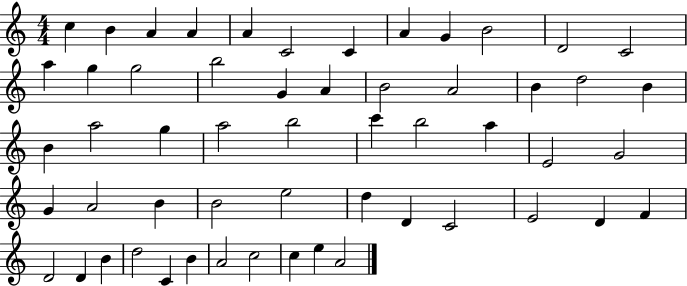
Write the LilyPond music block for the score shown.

{
  \clef treble
  \numericTimeSignature
  \time 4/4
  \key c \major
  c''4 b'4 a'4 a'4 | a'4 c'2 c'4 | a'4 g'4 b'2 | d'2 c'2 | \break a''4 g''4 g''2 | b''2 g'4 a'4 | b'2 a'2 | b'4 d''2 b'4 | \break b'4 a''2 g''4 | a''2 b''2 | c'''4 b''2 a''4 | e'2 g'2 | \break g'4 a'2 b'4 | b'2 e''2 | d''4 d'4 c'2 | e'2 d'4 f'4 | \break d'2 d'4 b'4 | d''2 c'4 b'4 | a'2 c''2 | c''4 e''4 a'2 | \break \bar "|."
}